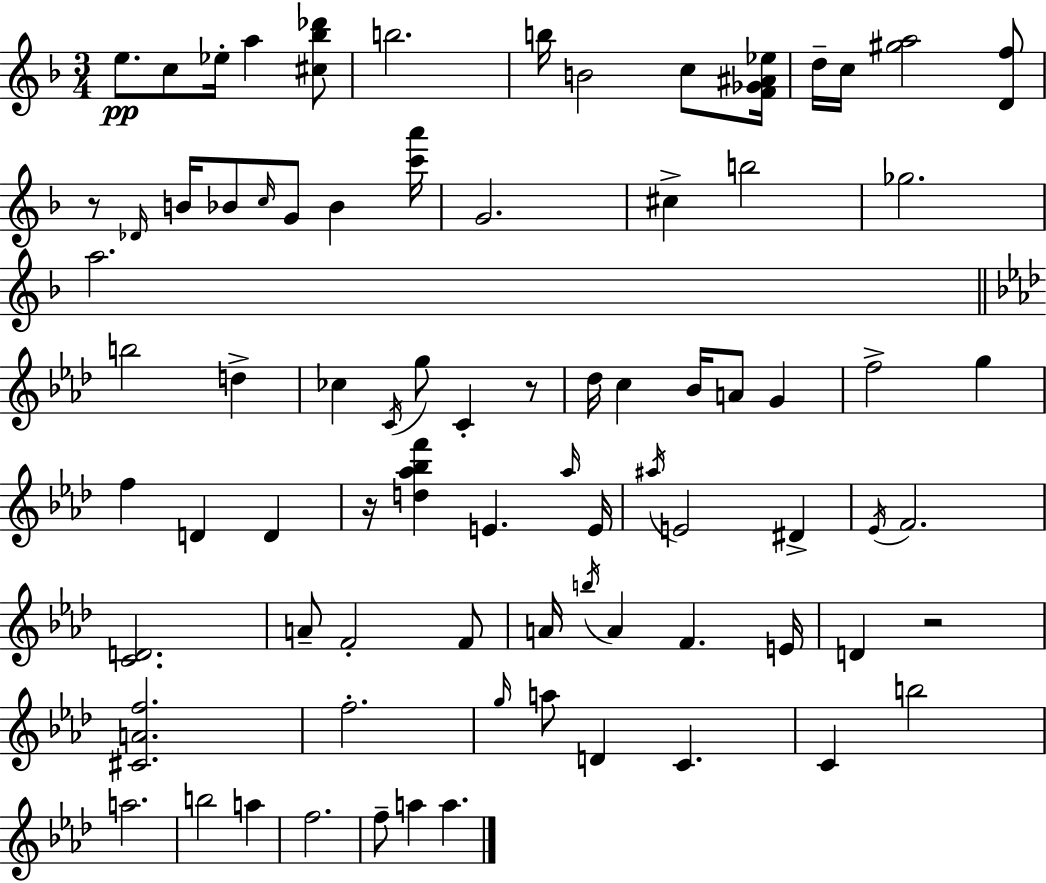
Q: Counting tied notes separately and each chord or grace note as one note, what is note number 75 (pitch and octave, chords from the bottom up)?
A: A5